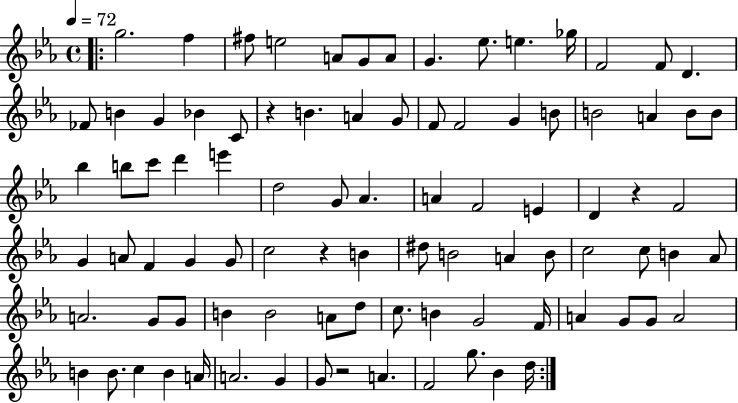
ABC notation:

X:1
T:
M:C
L:1/8
Q:1/4=72
K:Eb
|: g6 f2 | ^f =e4 =A G =A | G3 e3/2 =e3 _g/2 | F4 F D3 |
_F =B2 G2 _B2 C | z2 =B3 =A2 G | F F4 G2 =B | =B4 =A2 =B =B |
b2 =b c' d'2 =e'2 | d4 G A3 | =A2 F4 =E2 | D2 z2 F4 |
G2 =A F2 G2 G | c4 z2 =B2 | ^d =B4 =A2 =B | c4 c =B2 A |
=A6 G G | =B2 =B4 =A d | c3/2 =B2 G4 F/2 | =A2 G G =A4 |
=B2 =B3/2 c2 =B2 =A/2 | =A6 G2 | G z4 =A3 | F4 g3/2 B2 d/2 :|